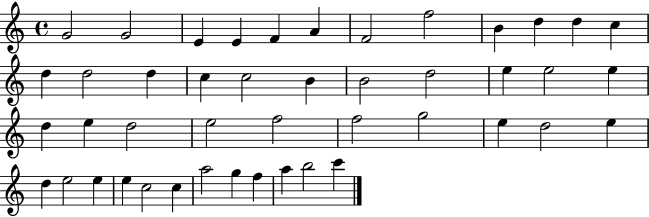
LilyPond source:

{
  \clef treble
  \time 4/4
  \defaultTimeSignature
  \key c \major
  g'2 g'2 | e'4 e'4 f'4 a'4 | f'2 f''2 | b'4 d''4 d''4 c''4 | \break d''4 d''2 d''4 | c''4 c''2 b'4 | b'2 d''2 | e''4 e''2 e''4 | \break d''4 e''4 d''2 | e''2 f''2 | f''2 g''2 | e''4 d''2 e''4 | \break d''4 e''2 e''4 | e''4 c''2 c''4 | a''2 g''4 f''4 | a''4 b''2 c'''4 | \break \bar "|."
}